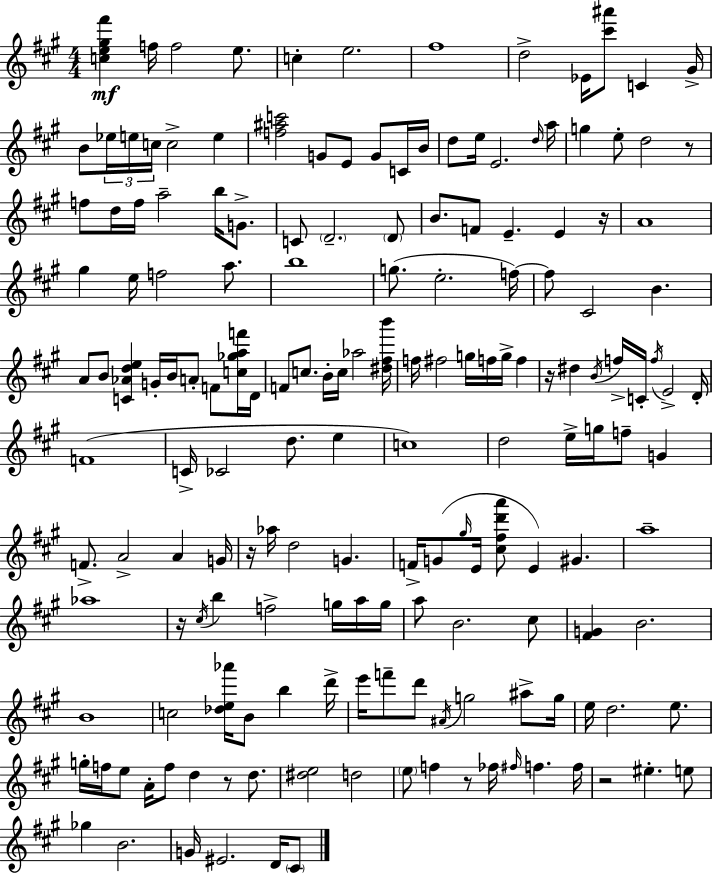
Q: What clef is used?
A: treble